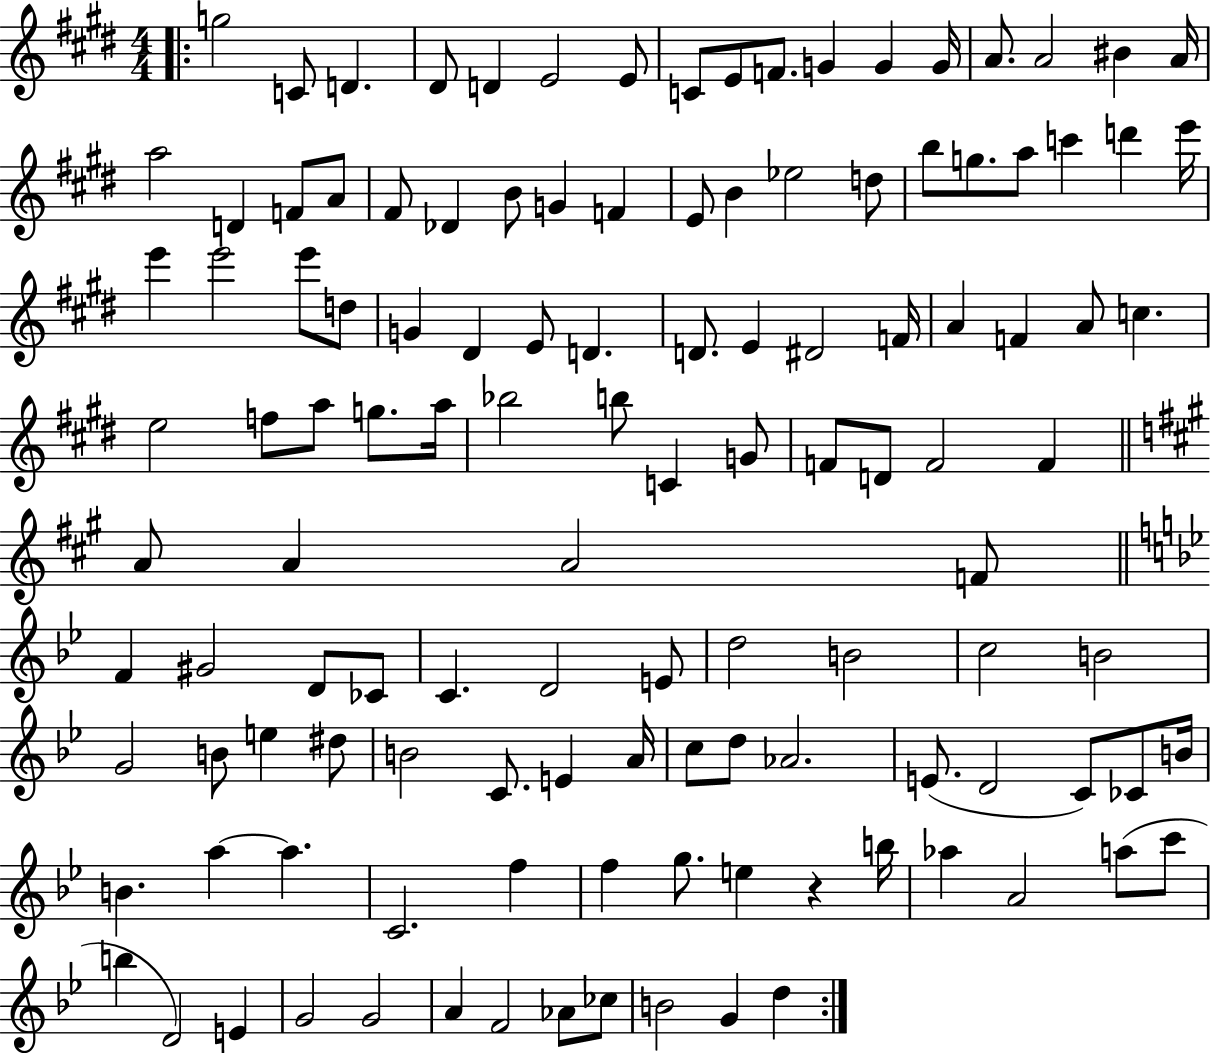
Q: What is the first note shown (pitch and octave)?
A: G5